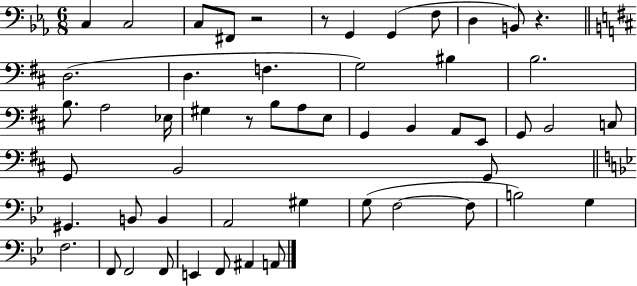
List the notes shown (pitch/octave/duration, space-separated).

C3/q C3/h C3/e F#2/e R/h R/e G2/q G2/q F3/e D3/q B2/e R/q. D3/h. D3/q. F3/q. G3/h B#3/q B3/h. B3/e. A3/h Eb3/s G#3/q R/e B3/e A3/e E3/e G2/q B2/q A2/e E2/e G2/e B2/h C3/e G2/e B2/h G2/e G#2/q. B2/e B2/q A2/h G#3/q G3/e F3/h F3/e B3/h G3/q F3/h. F2/e F2/h F2/e E2/q F2/e A#2/q A2/e